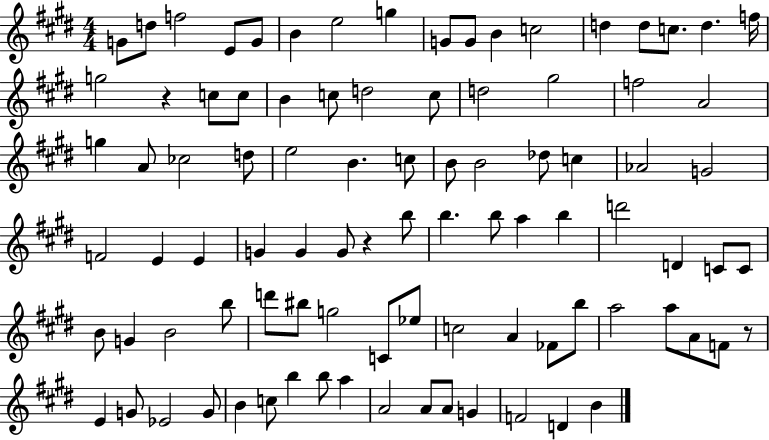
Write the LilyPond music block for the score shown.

{
  \clef treble
  \numericTimeSignature
  \time 4/4
  \key e \major
  g'8 d''8 f''2 e'8 g'8 | b'4 e''2 g''4 | g'8 g'8 b'4 c''2 | d''4 d''8 c''8. d''4. f''16 | \break g''2 r4 c''8 c''8 | b'4 c''8 d''2 c''8 | d''2 gis''2 | f''2 a'2 | \break g''4 a'8 ces''2 d''8 | e''2 b'4. c''8 | b'8 b'2 des''8 c''4 | aes'2 g'2 | \break f'2 e'4 e'4 | g'4 g'4 g'8 r4 b''8 | b''4. b''8 a''4 b''4 | d'''2 d'4 c'8 c'8 | \break b'8 g'4 b'2 b''8 | d'''8 bis''8 g''2 c'8 ees''8 | c''2 a'4 fes'8 b''8 | a''2 a''8 a'8 f'8 r8 | \break e'4 g'8 ees'2 g'8 | b'4 c''8 b''4 b''8 a''4 | a'2 a'8 a'8 g'4 | f'2 d'4 b'4 | \break \bar "|."
}